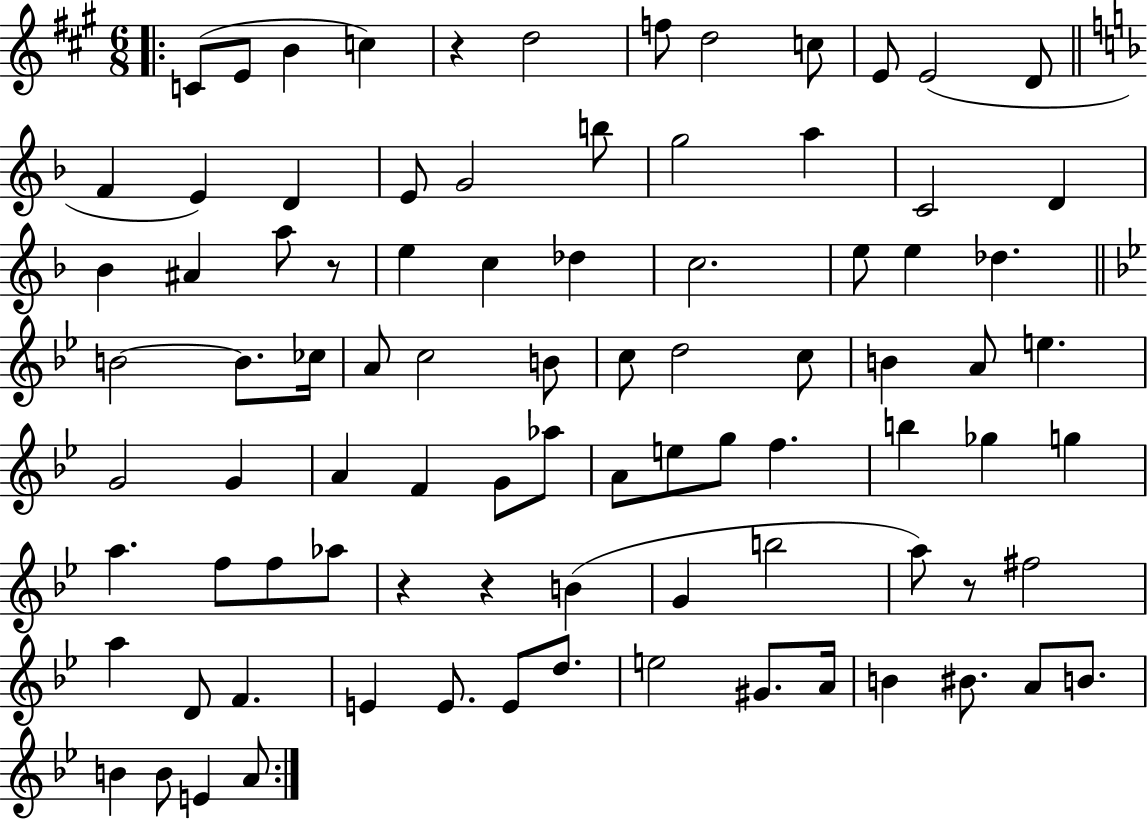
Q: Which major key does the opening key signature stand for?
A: A major